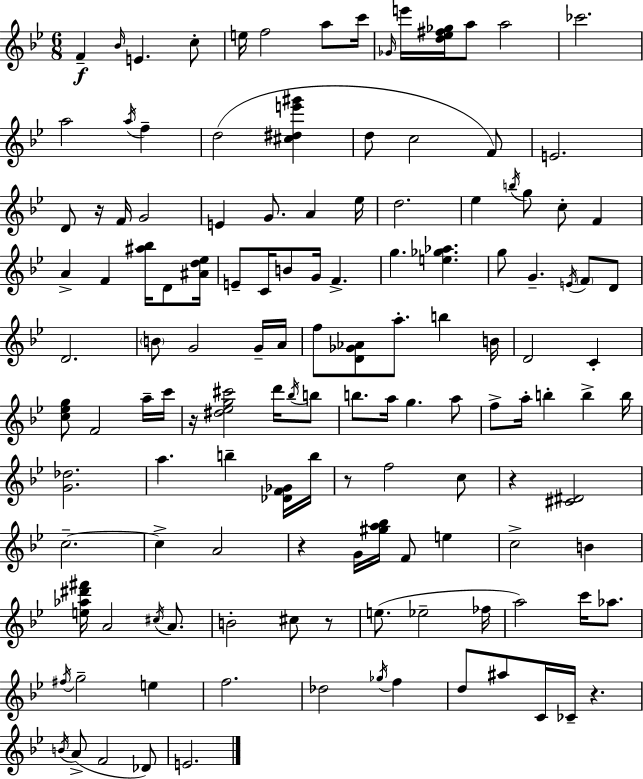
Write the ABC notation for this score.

X:1
T:
M:6/8
L:1/8
K:Bb
!f!!tenuto!F2 {B/2} =E3 .c | =e/2 f4 a c'/2 | {_G/2} =e'/2 [d_e^f_g]/2 a a4 | _c'6 |
a4 {/a/2} !tenuto!f2 | (d4 [^c^d=e'^g']2 | d c4 F) | =E6 |
D z/2 F/2 G4 | =E2 G3/2 A2 _e/2 | d6 | e2 {/=b/2} g .c F2 |
!accent!A2 F2 [^ab]/2 D [^Ade]/2 | !tenuto!=E C/2 =B G/2 !accent!F3 | g3 [=e_g_a]3 | g !tenuto!G3 {/=E/2} F D |
D6 | =B G4 !tenuto!G/2 A/2 | f [D_G_A] .=a3/2 =b2 =B/2 | D4 .C2 |
[ceg] F4 !tenuto!a/2 c'/2 | z/2 [^deg^c']4 =d'/2 {/b/2} =b | =b3/2 a/2 g3 a | !accent!f .a/2 .=b2 !accent!=b2 =b/2 |
[G_d]6 | a3 !tenuto!=b2 [_DF_G]/2 =b/2 | z f4 c | z2 [^C^D]4 |
!tenuto!c6- | !accent!c2 A4 | z2 G/2 [^gab]/2 F =e2 | !accent!c4 =B2 |
[=e_a^d'^f']/2 =A4 {/^c/2} =A3/2 | .=B4 ^c z | (=e3/2 !tenuto!_e4 _f/2 | a4) c'/2 _a3/2 |
{/^f/2} !tenuto!g4 =e2 | f6 | _d4 {/_g/2} f2 | d ^a C/2 !tenuto!_C/2 z3 |
{/=B/2} (!accent!A F4 _D) | =E6 |]